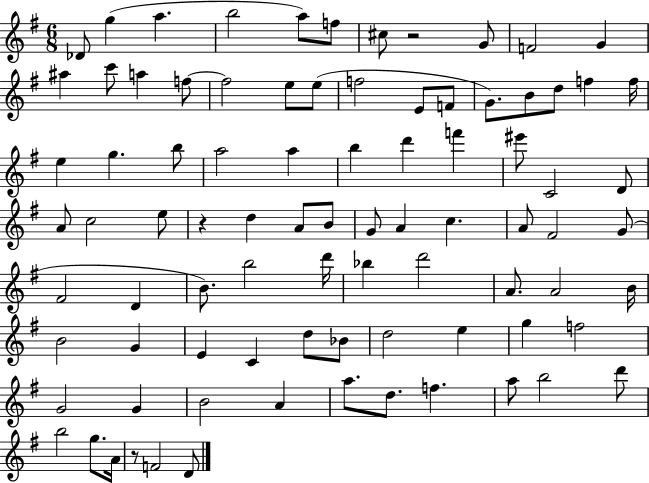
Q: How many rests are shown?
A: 3